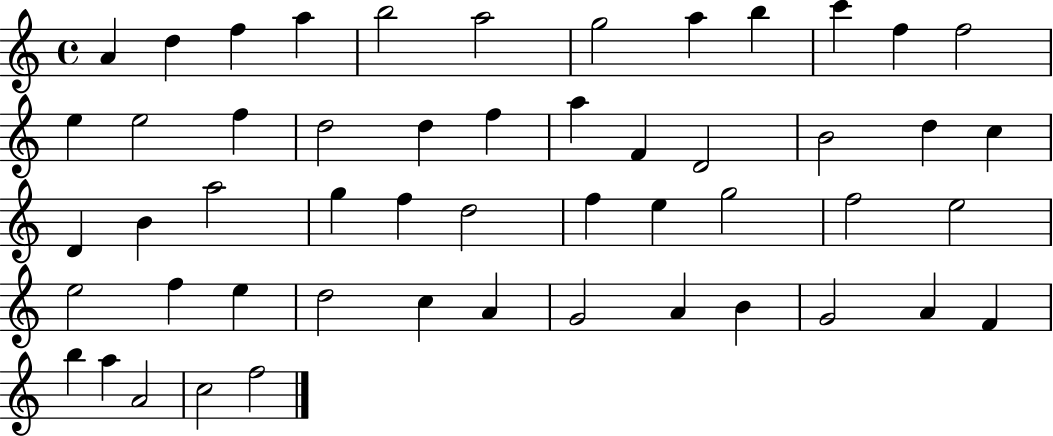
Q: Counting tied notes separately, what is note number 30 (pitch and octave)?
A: D5